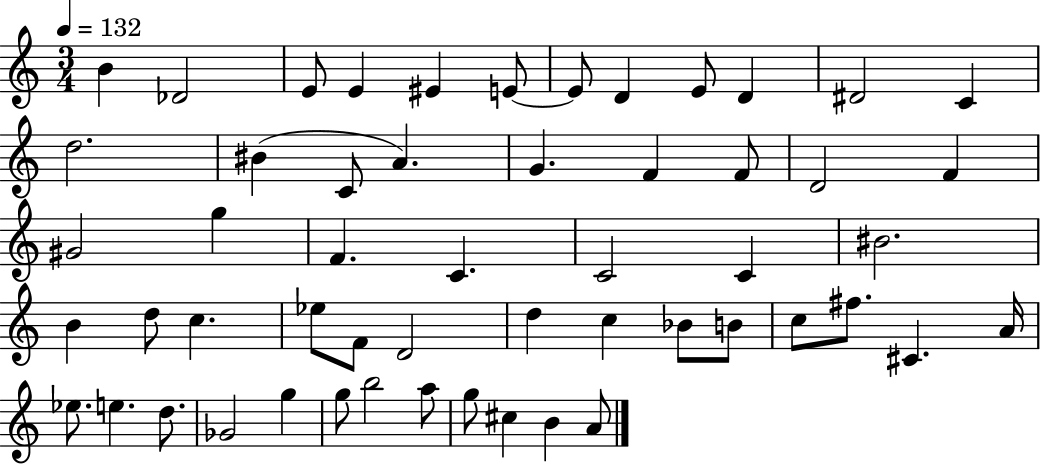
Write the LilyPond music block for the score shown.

{
  \clef treble
  \numericTimeSignature
  \time 3/4
  \key c \major
  \tempo 4 = 132
  b'4 des'2 | e'8 e'4 eis'4 e'8~ | e'8 d'4 e'8 d'4 | dis'2 c'4 | \break d''2. | bis'4( c'8 a'4.) | g'4. f'4 f'8 | d'2 f'4 | \break gis'2 g''4 | f'4. c'4. | c'2 c'4 | bis'2. | \break b'4 d''8 c''4. | ees''8 f'8 d'2 | d''4 c''4 bes'8 b'8 | c''8 fis''8. cis'4. a'16 | \break ees''8. e''4. d''8. | ges'2 g''4 | g''8 b''2 a''8 | g''8 cis''4 b'4 a'8 | \break \bar "|."
}